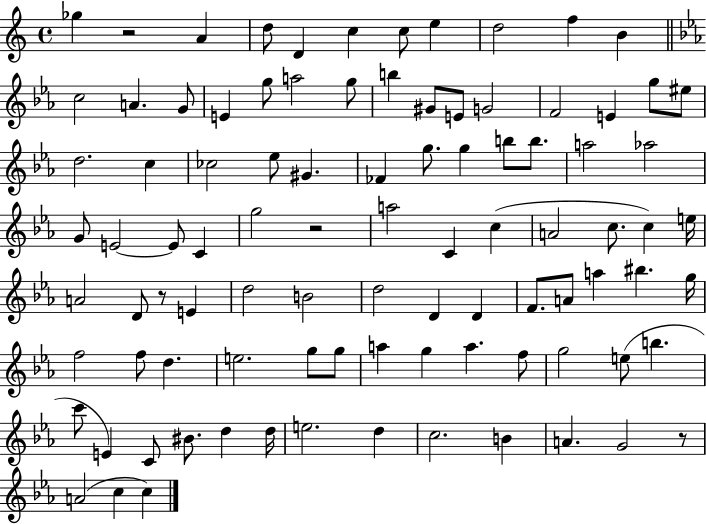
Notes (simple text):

Gb5/q R/h A4/q D5/e D4/q C5/q C5/e E5/q D5/h F5/q B4/q C5/h A4/q. G4/e E4/q G5/e A5/h G5/e B5/q G#4/e E4/e G4/h F4/h E4/q G5/e E#5/e D5/h. C5/q Cb5/h Eb5/e G#4/q. Fb4/q G5/e. G5/q B5/e B5/e. A5/h Ab5/h G4/e E4/h E4/e C4/q G5/h R/h A5/h C4/q C5/q A4/h C5/e. C5/q E5/s A4/h D4/e R/e E4/q D5/h B4/h D5/h D4/q D4/q F4/e. A4/e A5/q B#5/q. G5/s F5/h F5/e D5/q. E5/h. G5/e G5/e A5/q G5/q A5/q. F5/e G5/h E5/e B5/q. C6/e E4/q C4/e B#4/e. D5/q D5/s E5/h. D5/q C5/h. B4/q A4/q. G4/h R/e A4/h C5/q C5/q